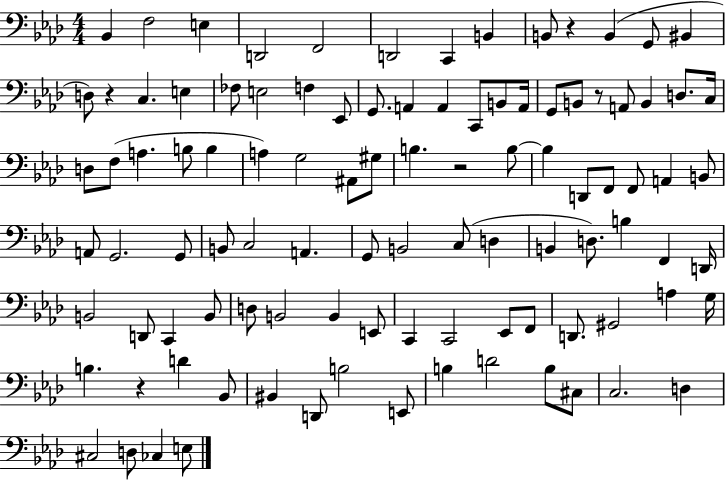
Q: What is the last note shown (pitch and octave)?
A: E3